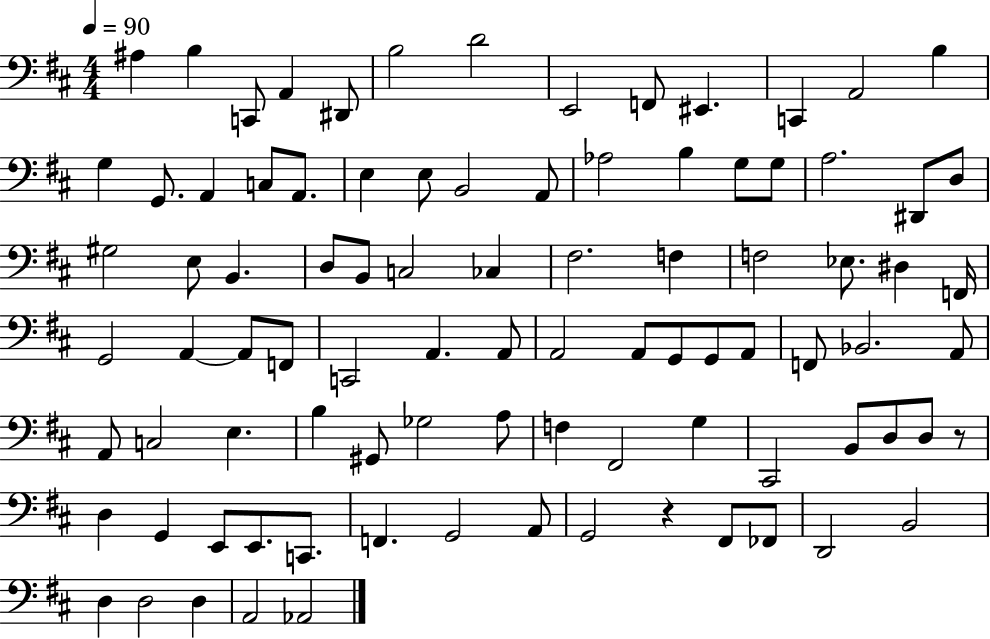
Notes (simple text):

A#3/q B3/q C2/e A2/q D#2/e B3/h D4/h E2/h F2/e E#2/q. C2/q A2/h B3/q G3/q G2/e. A2/q C3/e A2/e. E3/q E3/e B2/h A2/e Ab3/h B3/q G3/e G3/e A3/h. D#2/e D3/e G#3/h E3/e B2/q. D3/e B2/e C3/h Cb3/q F#3/h. F3/q F3/h Eb3/e. D#3/q F2/s G2/h A2/q A2/e F2/e C2/h A2/q. A2/e A2/h A2/e G2/e G2/e A2/e F2/e Bb2/h. A2/e A2/e C3/h E3/q. B3/q G#2/e Gb3/h A3/e F3/q F#2/h G3/q C#2/h B2/e D3/e D3/e R/e D3/q G2/q E2/e E2/e. C2/e. F2/q. G2/h A2/e G2/h R/q F#2/e Fb2/e D2/h B2/h D3/q D3/h D3/q A2/h Ab2/h